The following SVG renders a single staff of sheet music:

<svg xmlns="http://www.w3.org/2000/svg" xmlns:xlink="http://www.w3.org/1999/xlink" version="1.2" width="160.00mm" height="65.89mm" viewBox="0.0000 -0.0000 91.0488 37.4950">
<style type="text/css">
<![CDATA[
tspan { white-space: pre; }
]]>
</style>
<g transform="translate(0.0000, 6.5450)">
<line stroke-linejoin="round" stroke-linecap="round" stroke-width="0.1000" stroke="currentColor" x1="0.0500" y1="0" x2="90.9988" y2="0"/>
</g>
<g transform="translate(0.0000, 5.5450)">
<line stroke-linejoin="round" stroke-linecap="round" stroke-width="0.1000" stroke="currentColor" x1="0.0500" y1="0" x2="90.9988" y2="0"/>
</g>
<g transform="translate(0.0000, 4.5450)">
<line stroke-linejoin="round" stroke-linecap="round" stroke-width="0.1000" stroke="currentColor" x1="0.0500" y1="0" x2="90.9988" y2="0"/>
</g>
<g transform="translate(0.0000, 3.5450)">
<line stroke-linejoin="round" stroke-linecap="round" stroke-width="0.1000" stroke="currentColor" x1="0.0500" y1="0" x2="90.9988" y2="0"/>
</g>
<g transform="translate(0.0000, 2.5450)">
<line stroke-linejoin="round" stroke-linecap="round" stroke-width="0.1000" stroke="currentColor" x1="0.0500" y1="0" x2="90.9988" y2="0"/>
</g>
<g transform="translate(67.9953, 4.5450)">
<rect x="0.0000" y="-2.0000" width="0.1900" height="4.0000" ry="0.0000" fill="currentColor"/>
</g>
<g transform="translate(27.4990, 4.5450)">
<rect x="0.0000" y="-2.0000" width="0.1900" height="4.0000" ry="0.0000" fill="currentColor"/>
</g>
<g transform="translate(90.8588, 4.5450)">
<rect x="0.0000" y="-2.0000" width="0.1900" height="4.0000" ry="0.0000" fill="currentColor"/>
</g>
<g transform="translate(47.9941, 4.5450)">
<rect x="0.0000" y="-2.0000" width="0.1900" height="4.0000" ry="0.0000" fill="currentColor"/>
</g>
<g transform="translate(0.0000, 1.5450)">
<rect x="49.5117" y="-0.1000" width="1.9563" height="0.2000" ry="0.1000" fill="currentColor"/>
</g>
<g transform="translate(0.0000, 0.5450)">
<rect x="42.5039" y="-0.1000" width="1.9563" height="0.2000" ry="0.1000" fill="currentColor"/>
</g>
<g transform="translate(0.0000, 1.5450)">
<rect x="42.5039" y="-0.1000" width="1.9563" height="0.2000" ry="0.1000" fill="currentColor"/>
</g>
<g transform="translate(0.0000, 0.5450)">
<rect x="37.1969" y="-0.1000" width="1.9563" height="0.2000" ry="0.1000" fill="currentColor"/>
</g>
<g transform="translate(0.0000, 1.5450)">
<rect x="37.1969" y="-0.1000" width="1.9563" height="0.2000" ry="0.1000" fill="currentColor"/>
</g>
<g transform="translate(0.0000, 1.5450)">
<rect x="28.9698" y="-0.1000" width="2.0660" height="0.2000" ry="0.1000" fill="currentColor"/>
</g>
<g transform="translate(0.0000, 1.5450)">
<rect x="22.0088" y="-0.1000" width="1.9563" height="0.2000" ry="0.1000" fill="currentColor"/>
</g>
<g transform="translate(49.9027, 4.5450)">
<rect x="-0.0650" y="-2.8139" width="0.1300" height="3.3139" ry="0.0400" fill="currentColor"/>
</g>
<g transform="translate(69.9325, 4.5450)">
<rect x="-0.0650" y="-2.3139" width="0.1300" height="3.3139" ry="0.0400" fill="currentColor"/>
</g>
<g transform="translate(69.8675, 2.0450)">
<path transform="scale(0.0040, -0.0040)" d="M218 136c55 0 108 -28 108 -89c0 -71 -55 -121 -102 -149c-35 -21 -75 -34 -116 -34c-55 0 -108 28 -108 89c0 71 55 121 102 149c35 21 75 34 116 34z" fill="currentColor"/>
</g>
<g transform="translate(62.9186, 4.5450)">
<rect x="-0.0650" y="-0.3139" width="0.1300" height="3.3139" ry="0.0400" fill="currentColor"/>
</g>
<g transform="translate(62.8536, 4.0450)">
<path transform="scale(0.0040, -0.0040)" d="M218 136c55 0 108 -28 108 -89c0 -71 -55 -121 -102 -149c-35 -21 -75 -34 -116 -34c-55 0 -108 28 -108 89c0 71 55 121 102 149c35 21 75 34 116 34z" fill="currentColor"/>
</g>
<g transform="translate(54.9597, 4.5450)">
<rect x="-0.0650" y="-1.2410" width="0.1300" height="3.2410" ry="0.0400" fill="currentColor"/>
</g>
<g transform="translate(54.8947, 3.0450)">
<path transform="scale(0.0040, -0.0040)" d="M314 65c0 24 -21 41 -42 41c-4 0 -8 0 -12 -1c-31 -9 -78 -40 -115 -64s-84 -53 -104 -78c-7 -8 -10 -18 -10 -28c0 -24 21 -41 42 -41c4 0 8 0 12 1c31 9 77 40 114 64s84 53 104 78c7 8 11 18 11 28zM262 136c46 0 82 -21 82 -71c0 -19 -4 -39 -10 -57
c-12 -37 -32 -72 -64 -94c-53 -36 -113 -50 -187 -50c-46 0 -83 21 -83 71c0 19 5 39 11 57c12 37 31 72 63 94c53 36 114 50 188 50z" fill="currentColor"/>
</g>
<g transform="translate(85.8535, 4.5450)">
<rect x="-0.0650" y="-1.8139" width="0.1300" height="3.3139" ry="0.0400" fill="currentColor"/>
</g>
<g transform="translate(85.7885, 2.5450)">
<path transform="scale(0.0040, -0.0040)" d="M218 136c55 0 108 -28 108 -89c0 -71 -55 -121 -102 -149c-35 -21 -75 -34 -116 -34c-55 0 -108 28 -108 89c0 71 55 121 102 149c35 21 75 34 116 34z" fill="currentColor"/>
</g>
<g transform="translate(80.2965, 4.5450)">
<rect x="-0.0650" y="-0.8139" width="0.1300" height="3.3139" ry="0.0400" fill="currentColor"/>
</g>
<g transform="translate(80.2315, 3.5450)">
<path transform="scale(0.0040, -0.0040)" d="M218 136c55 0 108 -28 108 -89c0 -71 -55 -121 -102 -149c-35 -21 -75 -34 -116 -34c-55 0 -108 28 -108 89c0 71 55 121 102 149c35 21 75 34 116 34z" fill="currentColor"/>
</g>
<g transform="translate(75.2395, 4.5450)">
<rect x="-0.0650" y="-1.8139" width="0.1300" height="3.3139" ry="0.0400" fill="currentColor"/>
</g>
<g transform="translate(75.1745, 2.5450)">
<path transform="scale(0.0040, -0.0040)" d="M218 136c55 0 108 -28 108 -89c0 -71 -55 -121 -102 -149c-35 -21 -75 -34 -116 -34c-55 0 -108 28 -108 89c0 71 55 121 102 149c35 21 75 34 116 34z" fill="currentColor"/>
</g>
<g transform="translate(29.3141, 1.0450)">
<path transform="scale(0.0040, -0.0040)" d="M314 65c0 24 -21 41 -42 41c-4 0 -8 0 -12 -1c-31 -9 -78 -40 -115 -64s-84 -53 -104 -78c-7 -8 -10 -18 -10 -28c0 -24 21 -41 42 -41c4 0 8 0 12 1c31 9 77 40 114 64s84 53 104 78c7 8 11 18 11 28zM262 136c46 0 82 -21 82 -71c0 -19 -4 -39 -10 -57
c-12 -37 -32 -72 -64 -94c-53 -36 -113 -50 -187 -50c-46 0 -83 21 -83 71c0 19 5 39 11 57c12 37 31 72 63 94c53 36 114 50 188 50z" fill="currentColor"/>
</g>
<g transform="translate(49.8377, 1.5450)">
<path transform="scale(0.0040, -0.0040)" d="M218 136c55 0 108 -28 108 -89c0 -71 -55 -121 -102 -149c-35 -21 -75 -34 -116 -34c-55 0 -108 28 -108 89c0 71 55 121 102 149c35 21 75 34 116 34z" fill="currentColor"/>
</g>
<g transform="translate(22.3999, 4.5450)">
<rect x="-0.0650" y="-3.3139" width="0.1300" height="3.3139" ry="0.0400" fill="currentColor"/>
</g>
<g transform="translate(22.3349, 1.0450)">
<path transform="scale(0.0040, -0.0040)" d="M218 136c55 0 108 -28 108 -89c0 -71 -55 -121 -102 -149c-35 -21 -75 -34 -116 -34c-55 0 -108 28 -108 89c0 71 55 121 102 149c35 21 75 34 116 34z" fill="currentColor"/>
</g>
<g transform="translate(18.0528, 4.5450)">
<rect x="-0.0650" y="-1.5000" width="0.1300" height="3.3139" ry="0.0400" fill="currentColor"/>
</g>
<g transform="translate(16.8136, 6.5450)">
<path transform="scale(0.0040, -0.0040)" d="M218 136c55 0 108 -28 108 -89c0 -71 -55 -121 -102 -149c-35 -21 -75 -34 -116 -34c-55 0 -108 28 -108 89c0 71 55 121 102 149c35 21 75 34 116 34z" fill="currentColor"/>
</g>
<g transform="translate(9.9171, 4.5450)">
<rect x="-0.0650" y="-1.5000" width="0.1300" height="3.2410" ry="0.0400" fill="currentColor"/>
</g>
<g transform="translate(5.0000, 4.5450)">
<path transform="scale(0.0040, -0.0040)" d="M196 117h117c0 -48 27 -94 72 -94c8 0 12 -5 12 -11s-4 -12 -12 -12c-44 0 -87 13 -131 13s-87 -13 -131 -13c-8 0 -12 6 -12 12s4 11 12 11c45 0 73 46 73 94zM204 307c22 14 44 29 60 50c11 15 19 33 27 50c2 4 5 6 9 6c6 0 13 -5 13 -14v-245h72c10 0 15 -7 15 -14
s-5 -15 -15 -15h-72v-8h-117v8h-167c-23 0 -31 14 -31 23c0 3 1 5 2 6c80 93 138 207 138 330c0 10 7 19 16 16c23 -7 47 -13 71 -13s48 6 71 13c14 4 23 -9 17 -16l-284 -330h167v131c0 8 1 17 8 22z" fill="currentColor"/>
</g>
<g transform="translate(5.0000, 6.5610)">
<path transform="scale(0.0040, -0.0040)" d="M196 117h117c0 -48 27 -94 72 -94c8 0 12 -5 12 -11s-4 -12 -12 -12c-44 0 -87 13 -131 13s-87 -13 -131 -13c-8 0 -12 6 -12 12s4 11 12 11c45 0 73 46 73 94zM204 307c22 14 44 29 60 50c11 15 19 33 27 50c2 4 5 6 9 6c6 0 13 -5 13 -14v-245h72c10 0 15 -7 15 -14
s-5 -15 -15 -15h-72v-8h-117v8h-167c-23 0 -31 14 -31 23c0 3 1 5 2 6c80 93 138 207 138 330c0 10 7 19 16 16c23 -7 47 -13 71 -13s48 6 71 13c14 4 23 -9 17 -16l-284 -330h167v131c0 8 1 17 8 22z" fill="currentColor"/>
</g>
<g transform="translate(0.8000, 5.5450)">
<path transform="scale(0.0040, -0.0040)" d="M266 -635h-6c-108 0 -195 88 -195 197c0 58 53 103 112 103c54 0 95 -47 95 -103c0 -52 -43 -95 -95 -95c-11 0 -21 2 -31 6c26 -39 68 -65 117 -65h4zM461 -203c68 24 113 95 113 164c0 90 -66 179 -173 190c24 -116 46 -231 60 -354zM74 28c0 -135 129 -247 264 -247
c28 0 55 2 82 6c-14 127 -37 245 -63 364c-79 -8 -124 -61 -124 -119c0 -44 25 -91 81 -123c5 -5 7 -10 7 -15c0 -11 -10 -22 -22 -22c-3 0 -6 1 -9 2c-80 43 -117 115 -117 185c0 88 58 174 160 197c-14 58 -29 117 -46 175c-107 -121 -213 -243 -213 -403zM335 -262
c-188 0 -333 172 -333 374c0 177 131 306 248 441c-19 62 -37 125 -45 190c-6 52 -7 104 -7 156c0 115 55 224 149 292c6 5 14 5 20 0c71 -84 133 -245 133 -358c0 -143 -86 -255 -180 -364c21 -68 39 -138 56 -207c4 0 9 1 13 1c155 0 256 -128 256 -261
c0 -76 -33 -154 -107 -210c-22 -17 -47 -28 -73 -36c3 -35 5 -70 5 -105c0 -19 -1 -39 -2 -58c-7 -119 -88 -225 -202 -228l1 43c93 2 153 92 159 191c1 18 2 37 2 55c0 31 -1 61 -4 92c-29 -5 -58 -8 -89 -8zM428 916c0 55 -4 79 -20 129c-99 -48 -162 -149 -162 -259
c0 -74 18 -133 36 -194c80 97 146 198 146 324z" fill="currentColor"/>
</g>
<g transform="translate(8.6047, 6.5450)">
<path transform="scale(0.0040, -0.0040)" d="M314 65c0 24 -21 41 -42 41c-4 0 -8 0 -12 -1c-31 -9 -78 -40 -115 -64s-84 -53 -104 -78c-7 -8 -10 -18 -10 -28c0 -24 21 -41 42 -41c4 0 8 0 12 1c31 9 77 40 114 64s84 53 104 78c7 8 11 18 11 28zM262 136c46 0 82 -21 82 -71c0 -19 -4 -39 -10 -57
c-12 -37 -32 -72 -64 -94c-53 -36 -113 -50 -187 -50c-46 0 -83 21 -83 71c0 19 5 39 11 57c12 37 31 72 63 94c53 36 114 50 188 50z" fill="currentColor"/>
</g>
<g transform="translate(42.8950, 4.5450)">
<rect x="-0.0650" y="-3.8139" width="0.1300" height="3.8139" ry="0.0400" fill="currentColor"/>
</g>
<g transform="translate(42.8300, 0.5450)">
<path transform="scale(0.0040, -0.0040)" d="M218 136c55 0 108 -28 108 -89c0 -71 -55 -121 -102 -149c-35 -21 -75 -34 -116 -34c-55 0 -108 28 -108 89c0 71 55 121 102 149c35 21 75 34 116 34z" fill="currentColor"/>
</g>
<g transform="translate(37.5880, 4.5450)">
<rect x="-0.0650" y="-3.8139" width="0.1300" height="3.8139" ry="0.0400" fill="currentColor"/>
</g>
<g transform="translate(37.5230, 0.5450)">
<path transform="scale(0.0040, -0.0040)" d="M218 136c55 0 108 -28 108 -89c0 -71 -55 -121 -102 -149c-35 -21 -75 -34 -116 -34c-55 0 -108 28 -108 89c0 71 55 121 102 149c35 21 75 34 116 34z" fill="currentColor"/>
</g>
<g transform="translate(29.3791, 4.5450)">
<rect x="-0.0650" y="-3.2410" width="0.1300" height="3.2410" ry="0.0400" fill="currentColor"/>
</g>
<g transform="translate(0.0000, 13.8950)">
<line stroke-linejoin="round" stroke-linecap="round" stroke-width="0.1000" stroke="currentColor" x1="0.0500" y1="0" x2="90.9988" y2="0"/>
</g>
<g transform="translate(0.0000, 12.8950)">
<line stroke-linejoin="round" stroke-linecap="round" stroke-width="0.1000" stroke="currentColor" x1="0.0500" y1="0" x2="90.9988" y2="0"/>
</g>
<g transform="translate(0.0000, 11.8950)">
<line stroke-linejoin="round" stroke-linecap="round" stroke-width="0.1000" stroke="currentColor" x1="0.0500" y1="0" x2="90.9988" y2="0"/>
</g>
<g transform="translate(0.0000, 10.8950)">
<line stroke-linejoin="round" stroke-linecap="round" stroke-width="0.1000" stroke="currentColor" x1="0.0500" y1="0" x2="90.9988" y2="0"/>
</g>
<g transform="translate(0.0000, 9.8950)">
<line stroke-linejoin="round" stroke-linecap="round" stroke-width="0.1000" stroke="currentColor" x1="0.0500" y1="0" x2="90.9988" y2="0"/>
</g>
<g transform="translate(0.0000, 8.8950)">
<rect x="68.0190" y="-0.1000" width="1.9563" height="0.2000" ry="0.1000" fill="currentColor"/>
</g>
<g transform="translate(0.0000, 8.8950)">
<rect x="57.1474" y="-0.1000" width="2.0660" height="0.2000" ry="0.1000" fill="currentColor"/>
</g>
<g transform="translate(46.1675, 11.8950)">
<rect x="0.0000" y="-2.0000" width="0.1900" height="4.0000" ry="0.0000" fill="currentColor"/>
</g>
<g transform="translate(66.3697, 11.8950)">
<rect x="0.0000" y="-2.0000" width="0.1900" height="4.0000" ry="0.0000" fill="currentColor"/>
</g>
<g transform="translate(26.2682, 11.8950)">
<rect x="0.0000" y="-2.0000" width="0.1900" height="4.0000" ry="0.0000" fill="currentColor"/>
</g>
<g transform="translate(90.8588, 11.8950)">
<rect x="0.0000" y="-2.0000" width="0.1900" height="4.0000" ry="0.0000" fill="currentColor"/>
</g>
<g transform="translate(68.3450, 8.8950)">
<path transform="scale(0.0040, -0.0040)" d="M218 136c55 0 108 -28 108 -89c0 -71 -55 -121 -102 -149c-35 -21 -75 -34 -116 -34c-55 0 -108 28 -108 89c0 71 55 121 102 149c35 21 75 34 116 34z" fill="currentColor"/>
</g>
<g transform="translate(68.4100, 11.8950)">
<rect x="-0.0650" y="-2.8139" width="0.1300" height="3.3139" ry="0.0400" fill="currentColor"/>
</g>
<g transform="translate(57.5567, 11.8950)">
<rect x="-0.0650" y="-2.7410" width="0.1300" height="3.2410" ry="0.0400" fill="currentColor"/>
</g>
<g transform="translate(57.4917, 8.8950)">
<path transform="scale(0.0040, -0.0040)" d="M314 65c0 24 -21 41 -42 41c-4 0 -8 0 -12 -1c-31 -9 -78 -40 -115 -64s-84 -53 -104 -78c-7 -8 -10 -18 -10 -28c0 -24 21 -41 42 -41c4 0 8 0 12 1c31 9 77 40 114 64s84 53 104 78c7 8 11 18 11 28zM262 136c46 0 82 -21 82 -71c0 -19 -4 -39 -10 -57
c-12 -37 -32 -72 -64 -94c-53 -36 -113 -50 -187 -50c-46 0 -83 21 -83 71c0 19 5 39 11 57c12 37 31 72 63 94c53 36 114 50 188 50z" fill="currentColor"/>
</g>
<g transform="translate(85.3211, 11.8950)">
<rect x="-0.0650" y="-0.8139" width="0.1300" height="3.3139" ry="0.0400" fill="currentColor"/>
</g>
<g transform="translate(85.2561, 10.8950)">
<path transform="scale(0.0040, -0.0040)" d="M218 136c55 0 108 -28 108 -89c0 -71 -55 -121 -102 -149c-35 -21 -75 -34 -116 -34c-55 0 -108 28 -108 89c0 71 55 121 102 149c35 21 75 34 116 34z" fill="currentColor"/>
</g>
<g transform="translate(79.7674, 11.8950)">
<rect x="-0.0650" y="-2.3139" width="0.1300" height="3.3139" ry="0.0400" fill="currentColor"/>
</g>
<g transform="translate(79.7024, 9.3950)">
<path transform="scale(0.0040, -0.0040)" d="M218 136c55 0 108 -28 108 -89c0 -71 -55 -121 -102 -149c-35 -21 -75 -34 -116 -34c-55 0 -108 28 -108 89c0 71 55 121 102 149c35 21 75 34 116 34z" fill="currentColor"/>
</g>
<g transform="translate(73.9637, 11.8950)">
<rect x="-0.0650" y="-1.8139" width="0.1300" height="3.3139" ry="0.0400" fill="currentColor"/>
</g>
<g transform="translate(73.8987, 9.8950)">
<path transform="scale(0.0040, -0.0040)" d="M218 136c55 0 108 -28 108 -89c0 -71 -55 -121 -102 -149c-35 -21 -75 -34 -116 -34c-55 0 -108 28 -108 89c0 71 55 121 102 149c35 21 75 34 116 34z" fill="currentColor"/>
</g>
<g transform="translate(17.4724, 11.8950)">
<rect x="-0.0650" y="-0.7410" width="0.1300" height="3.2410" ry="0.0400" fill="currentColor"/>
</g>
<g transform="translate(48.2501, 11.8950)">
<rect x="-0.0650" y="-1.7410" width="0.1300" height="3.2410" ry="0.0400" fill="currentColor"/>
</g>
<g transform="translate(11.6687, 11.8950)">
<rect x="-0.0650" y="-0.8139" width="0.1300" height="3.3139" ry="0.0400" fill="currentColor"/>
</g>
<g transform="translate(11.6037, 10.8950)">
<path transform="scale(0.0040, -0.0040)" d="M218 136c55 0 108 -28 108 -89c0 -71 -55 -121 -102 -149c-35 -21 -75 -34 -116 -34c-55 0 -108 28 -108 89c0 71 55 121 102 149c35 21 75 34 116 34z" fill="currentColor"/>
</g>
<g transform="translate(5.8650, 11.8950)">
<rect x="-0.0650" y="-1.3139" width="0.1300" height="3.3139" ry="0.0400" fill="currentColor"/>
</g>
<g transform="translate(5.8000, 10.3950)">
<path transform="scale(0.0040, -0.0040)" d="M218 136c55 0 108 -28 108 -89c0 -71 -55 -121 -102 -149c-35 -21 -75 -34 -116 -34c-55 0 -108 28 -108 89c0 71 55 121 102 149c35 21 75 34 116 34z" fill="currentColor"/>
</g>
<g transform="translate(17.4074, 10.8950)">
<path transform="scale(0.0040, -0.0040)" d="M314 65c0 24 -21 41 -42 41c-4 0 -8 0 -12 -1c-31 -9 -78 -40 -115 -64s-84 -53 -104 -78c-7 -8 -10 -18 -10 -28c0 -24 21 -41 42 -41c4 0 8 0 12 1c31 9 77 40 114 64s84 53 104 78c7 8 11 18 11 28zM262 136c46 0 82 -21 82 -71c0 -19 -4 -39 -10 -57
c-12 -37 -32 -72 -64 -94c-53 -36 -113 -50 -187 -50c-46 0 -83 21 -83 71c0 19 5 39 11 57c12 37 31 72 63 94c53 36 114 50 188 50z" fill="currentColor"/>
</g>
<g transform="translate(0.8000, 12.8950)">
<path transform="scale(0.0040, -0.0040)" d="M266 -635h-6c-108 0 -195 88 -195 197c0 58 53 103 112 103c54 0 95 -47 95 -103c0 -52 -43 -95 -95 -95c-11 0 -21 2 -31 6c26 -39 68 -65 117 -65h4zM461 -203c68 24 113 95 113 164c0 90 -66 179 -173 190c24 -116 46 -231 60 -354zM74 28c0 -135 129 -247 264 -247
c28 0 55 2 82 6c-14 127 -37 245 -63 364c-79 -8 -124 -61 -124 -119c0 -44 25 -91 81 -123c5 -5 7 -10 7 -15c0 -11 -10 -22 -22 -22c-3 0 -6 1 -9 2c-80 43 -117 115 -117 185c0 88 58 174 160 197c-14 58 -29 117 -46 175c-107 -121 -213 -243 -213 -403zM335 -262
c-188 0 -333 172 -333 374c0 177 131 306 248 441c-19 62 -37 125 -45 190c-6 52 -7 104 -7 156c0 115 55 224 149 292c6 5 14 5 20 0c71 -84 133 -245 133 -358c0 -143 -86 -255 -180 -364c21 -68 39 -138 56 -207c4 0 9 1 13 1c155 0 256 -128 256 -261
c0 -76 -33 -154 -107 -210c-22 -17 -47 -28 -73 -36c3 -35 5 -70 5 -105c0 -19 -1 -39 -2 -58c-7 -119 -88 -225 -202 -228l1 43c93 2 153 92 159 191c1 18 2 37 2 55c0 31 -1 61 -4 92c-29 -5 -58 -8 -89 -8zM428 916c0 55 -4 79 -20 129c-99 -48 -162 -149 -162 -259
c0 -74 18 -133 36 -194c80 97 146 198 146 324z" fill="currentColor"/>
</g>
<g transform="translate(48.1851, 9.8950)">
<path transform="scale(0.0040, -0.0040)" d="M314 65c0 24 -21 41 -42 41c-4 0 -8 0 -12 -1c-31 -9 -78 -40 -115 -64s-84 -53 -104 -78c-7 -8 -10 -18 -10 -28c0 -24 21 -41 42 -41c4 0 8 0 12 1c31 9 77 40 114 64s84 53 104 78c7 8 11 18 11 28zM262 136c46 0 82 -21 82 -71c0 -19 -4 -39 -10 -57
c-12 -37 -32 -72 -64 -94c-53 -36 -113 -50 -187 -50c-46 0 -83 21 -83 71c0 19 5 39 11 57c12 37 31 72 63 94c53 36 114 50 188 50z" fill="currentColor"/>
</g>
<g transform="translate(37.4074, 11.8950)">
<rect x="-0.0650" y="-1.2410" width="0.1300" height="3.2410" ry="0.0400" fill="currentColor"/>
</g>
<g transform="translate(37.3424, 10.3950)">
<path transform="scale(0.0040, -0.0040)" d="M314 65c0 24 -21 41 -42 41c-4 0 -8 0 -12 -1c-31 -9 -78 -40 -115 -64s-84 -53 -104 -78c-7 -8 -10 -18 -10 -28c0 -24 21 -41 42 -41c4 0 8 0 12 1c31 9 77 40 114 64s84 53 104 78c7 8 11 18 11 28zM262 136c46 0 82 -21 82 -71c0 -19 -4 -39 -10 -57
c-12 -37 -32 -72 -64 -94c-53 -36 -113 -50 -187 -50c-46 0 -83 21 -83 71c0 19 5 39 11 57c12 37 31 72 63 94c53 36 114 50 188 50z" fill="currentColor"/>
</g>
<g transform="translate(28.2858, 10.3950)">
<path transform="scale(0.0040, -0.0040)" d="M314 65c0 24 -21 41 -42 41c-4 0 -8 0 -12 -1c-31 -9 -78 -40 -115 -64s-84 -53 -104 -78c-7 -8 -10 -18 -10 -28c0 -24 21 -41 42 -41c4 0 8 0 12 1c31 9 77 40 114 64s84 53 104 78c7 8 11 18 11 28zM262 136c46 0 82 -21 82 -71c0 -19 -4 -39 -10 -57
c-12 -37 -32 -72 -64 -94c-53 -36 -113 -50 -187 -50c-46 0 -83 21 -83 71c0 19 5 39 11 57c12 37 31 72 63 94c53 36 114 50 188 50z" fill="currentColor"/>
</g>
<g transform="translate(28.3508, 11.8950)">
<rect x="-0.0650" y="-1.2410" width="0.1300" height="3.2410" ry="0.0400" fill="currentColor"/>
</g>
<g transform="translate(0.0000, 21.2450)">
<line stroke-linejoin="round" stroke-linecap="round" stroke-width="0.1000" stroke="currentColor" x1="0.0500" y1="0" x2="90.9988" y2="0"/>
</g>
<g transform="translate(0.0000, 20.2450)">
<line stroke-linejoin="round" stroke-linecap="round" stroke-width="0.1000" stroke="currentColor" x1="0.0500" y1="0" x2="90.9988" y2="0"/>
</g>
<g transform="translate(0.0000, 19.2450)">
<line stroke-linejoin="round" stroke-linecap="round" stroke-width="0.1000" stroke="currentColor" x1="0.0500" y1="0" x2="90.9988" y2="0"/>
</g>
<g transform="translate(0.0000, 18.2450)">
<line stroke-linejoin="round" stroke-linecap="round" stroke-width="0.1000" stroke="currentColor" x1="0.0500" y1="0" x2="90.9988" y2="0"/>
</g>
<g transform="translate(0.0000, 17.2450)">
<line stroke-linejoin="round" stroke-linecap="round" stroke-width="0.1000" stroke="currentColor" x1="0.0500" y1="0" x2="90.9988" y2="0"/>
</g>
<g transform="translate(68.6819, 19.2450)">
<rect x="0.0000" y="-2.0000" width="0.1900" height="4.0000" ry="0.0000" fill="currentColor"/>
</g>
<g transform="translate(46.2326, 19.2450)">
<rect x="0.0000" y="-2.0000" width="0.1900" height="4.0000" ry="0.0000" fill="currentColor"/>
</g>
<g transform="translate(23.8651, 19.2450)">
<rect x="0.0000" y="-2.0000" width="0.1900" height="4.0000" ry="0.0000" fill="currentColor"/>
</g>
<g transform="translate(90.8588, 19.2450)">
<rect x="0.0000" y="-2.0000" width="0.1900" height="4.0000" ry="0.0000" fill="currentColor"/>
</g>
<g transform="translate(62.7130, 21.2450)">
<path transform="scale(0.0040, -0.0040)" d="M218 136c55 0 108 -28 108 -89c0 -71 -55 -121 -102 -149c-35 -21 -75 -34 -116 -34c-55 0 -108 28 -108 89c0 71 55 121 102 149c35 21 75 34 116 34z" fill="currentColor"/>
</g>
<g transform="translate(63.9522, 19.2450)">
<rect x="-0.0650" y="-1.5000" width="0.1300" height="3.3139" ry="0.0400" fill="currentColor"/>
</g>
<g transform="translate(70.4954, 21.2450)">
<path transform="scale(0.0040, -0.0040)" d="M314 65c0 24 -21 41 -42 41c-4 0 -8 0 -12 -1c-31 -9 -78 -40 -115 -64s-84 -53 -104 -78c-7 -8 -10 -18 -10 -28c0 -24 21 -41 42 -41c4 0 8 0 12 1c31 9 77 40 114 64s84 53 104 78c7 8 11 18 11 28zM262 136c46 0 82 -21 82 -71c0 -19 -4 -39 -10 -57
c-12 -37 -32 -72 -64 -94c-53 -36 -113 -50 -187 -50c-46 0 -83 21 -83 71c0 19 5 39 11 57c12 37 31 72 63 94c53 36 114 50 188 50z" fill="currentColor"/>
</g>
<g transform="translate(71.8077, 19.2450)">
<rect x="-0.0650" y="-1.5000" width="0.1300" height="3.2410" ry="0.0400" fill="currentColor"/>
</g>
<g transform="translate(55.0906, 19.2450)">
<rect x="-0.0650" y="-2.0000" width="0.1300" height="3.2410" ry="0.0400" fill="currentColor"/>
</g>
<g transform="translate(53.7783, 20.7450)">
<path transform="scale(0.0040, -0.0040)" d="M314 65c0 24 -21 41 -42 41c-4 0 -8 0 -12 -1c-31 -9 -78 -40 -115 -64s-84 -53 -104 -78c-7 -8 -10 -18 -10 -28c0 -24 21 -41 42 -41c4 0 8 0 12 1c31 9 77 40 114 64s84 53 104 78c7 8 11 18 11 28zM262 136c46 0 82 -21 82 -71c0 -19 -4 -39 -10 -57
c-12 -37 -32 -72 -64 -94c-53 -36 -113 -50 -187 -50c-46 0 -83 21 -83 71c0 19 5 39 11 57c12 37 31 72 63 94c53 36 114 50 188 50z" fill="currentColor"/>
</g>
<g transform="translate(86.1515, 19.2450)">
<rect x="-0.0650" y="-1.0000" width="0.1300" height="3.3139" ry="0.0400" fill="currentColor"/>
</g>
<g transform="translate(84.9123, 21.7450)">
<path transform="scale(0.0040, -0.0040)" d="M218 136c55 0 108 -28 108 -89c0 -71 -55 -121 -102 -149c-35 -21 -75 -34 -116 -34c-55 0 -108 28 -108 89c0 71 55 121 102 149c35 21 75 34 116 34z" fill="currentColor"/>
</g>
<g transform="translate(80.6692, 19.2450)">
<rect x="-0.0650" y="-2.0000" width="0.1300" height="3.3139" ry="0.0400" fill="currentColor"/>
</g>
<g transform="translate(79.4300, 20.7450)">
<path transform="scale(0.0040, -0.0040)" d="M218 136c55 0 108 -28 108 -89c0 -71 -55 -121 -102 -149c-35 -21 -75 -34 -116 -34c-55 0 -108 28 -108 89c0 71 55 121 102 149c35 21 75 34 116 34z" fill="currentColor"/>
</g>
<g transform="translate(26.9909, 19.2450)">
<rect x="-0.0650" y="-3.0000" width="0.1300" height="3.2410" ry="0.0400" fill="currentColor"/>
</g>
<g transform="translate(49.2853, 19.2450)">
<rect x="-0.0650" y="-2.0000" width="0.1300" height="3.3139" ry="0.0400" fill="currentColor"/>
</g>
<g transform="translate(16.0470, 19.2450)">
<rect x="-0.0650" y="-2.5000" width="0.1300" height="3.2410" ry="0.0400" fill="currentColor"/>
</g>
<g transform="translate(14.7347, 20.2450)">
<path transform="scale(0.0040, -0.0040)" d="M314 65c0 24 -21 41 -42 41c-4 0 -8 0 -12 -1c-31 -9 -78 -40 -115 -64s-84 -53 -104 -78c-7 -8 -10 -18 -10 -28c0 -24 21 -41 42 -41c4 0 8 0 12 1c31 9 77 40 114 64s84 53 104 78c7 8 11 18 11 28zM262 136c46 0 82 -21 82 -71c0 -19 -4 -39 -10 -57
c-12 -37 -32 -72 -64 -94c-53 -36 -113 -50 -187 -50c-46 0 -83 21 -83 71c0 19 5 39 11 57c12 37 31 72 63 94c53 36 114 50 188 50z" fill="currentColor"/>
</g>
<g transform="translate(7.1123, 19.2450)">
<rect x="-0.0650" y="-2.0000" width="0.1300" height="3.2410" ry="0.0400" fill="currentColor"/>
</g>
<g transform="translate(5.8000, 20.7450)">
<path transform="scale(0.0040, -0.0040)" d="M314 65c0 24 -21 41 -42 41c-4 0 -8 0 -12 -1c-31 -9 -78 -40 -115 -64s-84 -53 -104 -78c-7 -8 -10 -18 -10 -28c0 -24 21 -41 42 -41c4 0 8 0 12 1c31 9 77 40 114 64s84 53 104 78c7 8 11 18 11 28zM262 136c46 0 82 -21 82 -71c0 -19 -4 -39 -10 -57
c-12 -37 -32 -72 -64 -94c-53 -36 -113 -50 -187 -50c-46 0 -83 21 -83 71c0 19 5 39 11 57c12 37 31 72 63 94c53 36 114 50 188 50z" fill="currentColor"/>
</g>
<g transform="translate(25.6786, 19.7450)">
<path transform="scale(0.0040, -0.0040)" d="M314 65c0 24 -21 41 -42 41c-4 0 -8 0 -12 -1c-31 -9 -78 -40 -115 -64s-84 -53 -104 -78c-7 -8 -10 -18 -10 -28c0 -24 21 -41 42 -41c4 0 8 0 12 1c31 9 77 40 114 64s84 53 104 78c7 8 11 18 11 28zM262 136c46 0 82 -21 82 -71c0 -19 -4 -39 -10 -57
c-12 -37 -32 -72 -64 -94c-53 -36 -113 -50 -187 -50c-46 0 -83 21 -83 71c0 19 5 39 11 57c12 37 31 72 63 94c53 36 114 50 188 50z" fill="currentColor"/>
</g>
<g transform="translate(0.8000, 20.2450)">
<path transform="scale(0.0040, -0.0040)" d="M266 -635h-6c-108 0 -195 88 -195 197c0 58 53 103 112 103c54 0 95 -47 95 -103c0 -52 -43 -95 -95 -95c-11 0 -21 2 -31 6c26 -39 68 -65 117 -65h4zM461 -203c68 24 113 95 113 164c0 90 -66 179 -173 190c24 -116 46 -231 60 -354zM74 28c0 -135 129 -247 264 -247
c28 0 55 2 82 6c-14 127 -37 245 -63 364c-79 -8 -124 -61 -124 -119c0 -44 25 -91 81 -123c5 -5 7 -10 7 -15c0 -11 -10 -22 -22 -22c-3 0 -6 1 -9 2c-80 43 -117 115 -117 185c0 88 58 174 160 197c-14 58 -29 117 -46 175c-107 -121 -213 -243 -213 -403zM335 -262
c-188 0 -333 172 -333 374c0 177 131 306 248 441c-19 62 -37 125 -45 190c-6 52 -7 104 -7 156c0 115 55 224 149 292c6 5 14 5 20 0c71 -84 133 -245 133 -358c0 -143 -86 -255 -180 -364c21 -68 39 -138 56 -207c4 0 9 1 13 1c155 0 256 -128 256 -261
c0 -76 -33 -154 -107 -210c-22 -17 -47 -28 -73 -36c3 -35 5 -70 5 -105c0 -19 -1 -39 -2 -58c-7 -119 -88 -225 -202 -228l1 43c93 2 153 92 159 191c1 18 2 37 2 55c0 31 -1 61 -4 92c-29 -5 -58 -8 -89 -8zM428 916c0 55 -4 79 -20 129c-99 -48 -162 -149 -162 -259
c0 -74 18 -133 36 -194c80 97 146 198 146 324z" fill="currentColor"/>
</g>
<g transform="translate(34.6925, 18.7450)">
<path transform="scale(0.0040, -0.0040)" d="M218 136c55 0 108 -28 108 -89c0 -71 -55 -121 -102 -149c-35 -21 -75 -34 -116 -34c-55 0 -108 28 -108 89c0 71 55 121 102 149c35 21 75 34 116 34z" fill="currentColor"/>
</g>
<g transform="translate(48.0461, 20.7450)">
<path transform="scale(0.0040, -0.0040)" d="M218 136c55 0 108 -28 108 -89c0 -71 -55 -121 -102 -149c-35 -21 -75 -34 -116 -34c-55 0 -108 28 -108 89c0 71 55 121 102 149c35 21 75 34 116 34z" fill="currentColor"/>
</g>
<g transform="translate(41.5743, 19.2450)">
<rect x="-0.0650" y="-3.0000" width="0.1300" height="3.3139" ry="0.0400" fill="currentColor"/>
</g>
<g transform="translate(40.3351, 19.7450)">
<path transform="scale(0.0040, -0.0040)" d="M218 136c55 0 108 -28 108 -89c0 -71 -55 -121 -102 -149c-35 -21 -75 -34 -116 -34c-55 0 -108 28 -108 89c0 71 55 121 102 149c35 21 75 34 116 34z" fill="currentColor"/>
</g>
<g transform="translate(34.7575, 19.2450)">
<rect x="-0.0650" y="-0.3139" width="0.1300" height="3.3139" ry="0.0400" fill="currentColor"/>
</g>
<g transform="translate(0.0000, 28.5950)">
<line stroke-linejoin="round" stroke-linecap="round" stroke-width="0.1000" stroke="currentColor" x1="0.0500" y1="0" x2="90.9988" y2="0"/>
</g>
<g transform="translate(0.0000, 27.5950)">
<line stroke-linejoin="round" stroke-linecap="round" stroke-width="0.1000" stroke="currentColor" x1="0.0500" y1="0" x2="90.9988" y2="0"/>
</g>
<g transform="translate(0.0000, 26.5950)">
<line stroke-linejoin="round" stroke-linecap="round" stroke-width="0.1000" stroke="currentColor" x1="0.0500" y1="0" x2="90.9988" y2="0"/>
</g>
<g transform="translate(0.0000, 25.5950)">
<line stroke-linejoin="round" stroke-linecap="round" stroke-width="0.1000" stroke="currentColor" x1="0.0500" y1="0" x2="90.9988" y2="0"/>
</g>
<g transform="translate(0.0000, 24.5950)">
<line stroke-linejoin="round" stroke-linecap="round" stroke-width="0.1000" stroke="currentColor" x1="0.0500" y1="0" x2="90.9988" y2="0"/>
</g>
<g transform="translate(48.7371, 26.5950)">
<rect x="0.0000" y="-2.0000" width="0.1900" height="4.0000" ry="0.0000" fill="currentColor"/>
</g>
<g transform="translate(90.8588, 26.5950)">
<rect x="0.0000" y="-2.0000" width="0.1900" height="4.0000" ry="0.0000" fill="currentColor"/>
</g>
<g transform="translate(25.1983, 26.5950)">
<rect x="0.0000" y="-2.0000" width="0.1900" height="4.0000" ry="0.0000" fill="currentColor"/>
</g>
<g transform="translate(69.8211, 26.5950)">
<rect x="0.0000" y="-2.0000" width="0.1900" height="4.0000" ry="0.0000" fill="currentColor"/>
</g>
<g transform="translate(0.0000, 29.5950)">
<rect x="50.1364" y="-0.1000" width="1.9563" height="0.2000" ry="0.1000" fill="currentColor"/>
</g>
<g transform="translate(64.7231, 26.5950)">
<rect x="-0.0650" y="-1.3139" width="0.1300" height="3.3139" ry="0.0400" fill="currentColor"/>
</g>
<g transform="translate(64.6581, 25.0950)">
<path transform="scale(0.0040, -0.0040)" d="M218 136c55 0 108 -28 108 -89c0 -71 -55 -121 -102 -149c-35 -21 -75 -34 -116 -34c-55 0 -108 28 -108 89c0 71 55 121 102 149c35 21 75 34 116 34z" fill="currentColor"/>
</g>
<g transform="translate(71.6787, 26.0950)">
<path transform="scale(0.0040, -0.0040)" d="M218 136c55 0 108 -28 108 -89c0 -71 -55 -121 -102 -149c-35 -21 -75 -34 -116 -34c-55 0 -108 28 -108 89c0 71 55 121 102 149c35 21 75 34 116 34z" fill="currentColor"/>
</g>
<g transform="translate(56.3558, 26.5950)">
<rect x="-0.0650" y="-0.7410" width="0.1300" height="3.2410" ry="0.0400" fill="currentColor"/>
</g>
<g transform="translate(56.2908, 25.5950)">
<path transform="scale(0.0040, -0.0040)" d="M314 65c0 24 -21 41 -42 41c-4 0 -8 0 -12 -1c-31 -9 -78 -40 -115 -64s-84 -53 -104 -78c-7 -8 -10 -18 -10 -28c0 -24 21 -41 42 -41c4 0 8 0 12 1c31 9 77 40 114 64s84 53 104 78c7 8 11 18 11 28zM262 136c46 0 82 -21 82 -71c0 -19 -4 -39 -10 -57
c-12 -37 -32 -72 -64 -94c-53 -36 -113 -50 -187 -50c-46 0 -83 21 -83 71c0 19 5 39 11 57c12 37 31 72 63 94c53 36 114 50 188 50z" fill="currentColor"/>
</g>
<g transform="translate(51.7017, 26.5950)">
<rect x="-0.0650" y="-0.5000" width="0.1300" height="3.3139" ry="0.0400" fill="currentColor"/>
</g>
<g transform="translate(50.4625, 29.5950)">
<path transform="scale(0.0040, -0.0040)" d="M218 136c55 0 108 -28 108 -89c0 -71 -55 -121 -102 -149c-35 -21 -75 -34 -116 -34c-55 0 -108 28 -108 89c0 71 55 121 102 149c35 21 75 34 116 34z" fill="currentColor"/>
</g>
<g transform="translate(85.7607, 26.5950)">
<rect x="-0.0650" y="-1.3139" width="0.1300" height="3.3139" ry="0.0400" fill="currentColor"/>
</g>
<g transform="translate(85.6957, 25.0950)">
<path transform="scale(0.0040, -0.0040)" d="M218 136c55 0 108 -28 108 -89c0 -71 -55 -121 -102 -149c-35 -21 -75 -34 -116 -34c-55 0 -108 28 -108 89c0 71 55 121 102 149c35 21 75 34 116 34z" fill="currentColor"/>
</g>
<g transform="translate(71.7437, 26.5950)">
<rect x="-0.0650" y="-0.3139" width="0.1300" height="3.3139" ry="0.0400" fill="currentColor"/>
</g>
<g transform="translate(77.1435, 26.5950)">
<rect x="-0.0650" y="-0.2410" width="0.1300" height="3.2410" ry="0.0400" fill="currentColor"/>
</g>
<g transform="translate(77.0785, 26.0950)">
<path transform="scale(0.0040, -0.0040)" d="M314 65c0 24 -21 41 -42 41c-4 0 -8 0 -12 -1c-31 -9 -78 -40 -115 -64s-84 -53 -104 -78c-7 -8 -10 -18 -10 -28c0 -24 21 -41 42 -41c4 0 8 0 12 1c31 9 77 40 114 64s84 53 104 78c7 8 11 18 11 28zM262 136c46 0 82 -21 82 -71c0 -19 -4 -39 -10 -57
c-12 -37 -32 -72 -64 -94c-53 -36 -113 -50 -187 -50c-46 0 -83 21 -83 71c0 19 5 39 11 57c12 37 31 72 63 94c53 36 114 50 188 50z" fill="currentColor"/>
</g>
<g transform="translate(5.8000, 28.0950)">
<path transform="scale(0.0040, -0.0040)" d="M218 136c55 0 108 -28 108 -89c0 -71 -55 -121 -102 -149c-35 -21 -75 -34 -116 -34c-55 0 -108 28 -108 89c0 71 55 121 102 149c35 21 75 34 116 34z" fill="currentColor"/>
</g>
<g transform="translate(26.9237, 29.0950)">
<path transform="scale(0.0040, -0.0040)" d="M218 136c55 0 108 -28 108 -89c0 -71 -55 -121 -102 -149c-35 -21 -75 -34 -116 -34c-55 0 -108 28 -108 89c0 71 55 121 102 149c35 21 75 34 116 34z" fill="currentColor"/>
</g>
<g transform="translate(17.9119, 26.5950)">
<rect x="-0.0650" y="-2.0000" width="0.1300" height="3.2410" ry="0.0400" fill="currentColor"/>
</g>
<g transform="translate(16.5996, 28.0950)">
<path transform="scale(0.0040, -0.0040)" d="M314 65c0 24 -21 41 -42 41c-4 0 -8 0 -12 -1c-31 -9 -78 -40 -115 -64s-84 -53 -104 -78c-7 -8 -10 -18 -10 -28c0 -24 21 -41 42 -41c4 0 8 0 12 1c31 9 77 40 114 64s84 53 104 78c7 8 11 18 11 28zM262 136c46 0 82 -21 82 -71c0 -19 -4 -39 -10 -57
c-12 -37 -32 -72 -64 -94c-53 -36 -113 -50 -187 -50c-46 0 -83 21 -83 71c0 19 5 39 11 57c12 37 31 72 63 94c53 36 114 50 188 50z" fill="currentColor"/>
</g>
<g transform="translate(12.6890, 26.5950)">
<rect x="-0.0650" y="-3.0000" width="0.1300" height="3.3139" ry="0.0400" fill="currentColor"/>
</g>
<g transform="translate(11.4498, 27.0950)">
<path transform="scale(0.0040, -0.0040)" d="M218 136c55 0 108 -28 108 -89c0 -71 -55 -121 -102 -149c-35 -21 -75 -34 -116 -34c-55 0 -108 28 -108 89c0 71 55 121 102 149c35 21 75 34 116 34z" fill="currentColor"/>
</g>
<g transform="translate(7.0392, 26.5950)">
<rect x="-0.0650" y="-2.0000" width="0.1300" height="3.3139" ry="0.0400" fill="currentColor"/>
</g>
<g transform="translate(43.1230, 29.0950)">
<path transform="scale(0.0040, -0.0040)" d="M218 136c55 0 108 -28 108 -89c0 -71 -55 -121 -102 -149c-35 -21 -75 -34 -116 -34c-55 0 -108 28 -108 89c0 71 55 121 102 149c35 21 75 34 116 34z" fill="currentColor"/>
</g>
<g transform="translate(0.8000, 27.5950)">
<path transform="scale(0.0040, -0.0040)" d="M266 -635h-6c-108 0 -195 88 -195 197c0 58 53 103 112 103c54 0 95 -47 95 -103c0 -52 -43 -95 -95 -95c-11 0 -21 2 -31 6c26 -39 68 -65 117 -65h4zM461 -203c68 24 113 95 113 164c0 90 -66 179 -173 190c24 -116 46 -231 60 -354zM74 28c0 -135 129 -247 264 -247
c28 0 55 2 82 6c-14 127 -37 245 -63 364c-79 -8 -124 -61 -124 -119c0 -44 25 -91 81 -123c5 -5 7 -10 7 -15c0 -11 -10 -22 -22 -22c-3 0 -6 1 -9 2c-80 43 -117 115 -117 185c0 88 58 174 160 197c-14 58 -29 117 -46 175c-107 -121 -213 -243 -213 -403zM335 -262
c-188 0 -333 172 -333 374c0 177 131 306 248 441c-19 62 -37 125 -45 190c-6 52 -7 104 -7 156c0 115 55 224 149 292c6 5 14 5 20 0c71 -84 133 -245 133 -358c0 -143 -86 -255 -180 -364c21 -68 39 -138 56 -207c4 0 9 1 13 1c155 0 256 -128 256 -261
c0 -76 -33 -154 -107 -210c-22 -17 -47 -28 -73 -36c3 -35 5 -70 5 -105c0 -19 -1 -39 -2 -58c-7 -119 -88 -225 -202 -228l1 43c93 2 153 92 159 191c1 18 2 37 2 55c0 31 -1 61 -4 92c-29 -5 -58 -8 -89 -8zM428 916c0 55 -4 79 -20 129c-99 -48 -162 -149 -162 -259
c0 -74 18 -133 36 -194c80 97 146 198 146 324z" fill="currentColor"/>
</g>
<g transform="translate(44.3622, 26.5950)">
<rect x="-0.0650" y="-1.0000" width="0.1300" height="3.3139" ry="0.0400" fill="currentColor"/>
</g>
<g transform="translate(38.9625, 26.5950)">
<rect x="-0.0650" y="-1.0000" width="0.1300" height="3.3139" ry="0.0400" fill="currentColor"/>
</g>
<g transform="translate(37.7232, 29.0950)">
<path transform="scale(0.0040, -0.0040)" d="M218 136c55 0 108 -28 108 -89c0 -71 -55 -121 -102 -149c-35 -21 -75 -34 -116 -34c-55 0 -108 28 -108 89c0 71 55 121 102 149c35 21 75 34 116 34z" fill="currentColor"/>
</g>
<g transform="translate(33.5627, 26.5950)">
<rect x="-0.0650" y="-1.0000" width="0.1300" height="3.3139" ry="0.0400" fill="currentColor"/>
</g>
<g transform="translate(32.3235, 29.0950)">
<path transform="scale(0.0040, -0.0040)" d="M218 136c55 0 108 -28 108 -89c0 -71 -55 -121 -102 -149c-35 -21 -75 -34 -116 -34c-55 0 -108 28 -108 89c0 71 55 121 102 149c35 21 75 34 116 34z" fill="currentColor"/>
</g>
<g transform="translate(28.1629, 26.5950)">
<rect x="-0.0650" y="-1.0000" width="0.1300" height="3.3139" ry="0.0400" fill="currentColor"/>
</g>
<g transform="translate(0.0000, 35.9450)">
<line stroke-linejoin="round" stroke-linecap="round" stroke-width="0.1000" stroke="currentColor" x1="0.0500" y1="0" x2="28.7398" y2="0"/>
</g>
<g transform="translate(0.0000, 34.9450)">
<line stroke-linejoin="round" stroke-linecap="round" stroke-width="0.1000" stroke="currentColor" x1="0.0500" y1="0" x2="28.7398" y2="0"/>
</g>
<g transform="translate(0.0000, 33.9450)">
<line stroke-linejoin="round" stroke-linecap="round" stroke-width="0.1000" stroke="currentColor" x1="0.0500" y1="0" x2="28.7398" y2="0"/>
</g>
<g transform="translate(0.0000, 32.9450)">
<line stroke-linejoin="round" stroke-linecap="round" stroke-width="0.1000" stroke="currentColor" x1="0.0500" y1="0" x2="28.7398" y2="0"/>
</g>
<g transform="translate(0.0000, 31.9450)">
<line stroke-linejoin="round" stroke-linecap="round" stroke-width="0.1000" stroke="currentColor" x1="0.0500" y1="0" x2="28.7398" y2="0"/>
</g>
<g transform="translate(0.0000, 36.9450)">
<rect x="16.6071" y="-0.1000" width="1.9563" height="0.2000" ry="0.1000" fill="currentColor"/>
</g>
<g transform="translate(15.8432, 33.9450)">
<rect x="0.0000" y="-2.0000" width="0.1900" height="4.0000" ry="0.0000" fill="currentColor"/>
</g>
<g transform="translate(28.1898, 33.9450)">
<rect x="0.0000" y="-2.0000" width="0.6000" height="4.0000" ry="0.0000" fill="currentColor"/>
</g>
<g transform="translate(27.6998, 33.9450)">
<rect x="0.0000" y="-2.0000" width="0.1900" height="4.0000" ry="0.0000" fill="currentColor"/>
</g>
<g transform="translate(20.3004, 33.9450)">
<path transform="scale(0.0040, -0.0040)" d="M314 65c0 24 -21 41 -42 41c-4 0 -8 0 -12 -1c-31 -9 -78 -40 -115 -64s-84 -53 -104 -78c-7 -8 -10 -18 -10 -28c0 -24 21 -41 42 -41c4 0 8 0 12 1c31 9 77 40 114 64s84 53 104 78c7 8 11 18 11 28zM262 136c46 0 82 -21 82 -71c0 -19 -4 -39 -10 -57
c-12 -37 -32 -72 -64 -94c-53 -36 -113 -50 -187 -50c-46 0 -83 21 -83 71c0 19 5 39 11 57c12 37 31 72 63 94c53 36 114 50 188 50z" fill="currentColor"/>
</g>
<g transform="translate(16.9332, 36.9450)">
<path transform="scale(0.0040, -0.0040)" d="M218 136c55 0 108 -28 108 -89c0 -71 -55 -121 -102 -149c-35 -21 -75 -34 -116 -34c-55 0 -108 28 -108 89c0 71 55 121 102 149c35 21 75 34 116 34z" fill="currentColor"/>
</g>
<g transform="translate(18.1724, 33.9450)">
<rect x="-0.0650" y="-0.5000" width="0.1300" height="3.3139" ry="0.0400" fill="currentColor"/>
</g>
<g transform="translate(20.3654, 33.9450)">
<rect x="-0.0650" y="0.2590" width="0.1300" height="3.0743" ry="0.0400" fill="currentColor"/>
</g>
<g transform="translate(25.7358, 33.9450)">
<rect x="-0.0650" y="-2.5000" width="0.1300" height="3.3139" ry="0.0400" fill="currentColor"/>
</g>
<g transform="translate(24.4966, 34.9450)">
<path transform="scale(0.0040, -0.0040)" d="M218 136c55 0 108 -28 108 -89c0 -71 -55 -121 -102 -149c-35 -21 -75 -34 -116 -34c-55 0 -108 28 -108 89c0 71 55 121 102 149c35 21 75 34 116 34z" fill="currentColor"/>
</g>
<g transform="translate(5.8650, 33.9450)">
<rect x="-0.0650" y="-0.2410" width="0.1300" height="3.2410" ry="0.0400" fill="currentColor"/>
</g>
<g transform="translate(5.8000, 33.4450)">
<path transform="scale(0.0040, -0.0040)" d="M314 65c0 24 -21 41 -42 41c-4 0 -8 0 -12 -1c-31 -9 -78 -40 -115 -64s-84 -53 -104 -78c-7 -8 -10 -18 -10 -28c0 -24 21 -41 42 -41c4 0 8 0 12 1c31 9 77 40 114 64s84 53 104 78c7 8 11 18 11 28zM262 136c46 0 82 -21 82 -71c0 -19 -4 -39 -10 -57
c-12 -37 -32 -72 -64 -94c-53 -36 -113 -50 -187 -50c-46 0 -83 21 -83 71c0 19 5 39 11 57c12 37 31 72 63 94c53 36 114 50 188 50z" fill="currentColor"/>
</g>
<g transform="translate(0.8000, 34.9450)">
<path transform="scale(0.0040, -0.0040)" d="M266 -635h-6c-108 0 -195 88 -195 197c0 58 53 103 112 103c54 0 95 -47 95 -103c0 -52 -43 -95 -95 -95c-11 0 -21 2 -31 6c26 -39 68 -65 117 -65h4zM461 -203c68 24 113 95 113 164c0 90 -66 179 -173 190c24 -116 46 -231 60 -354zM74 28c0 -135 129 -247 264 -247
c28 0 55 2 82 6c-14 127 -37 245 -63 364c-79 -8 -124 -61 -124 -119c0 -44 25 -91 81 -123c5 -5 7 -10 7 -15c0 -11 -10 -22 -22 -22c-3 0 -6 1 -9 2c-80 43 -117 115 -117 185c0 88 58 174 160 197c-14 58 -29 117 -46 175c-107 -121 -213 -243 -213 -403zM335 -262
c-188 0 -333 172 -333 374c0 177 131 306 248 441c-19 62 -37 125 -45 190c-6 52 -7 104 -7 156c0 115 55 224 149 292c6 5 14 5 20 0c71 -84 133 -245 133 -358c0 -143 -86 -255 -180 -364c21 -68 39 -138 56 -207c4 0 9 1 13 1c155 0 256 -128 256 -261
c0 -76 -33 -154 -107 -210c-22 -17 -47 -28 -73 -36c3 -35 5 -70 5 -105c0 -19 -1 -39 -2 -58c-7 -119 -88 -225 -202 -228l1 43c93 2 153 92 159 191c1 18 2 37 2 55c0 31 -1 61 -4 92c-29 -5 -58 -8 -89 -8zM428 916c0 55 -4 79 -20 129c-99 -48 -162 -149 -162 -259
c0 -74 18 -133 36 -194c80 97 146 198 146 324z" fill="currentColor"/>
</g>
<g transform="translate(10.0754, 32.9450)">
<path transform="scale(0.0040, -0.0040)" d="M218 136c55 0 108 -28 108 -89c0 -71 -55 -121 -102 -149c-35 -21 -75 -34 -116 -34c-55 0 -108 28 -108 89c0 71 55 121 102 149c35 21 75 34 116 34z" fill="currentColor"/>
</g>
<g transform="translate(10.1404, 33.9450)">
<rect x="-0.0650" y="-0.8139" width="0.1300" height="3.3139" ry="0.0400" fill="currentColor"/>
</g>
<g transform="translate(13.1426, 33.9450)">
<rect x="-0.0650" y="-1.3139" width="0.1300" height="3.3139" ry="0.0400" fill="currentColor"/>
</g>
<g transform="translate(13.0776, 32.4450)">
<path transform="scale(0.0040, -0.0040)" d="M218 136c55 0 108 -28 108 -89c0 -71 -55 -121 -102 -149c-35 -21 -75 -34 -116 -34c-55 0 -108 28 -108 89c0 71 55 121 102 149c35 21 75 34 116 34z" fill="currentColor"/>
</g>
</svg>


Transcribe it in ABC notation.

X:1
T:
M:4/4
L:1/8
K:C
E4 E2 b2 | b4 c'2 c'2 | a2 e4 c2 | g2 f2 d2 f2 |
e2 d2 d4 | e4 e4 | f4 a4 | a2 f2 g2 d2 |
F4 G4 | A4 c2 A2 | F2 F4 E2 | E4 F2 D2 |
F2 A2 F4 | D2 D2 D2 D2 | C2 d4 e2 | c2 c4 e2 |
c4 d2 e2 | C2 B4 G2 |]